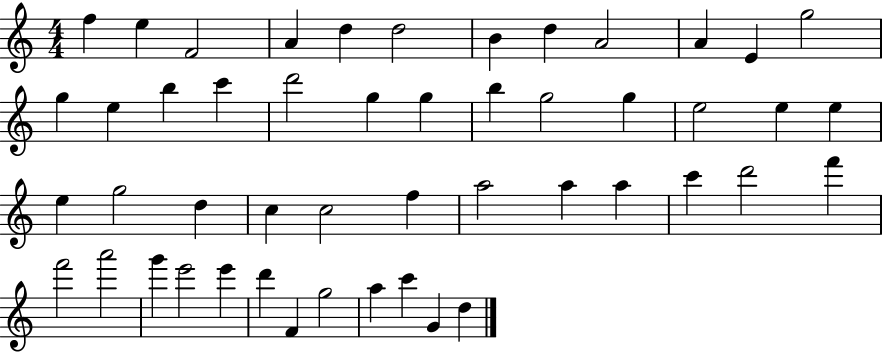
X:1
T:
M:4/4
L:1/8
K:C
f2 e2 F4 | A2 d2 d4 | B2 d2 A4 | A2 E2 g4 |
g2 e2 b2 c'2 | d'4 g2 g2 | b2 g4 g2 | e4 e2 e2 |
e2 g4 d2 | c2 c4 f2 | a4 a2 a2 | c'2 d'4 f'2 |
f'4 a'4 | g'2 e'4 e'2 | d'2 F2 g4 | a2 c'2 G2 d2 |]